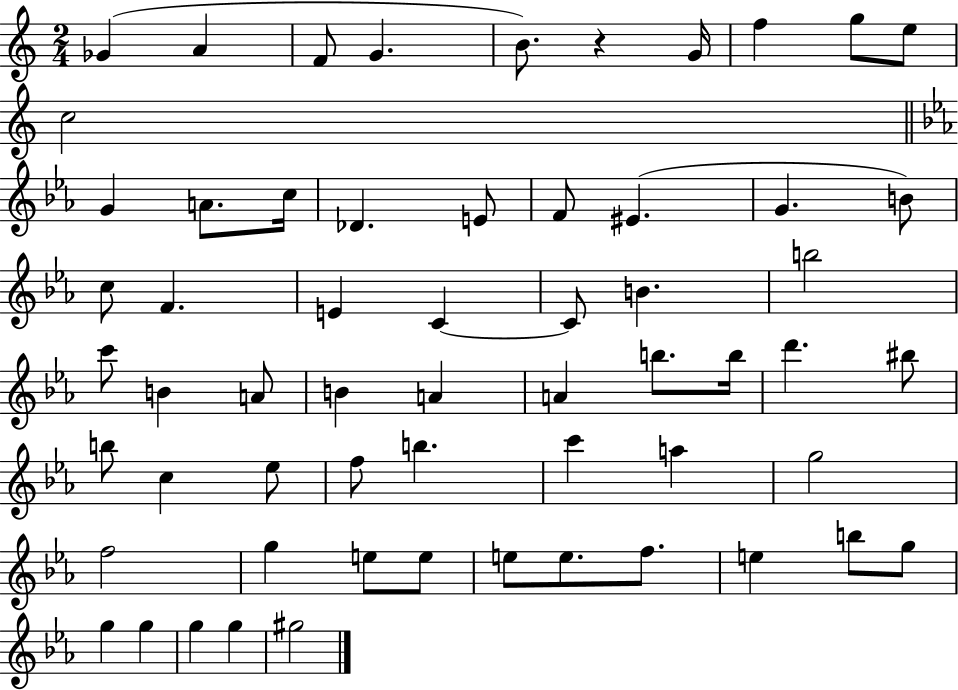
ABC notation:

X:1
T:
M:2/4
L:1/8
K:C
(_G2 A2 | F G3 | B3/2) z2 G/2 | f2 g e |
c4 ||
K:Cm
G2 =A3/2 c/2 | _D3 =E | F (^E3 | G3 =B) |
c F3 | =E2 C2- | C =B3 | =b4 |
c' =B2 =A | =B2 =A2 | =A2 =b3/2 =b/2 | d'3 ^b |
=b c2 e | f =b3 | c'2 =a2 | g4 |
f4 | g2 =e =e | =e =e3/2 f3/2 | =e2 =b g |
g2 g2 | g2 g2 | ^g4 |]